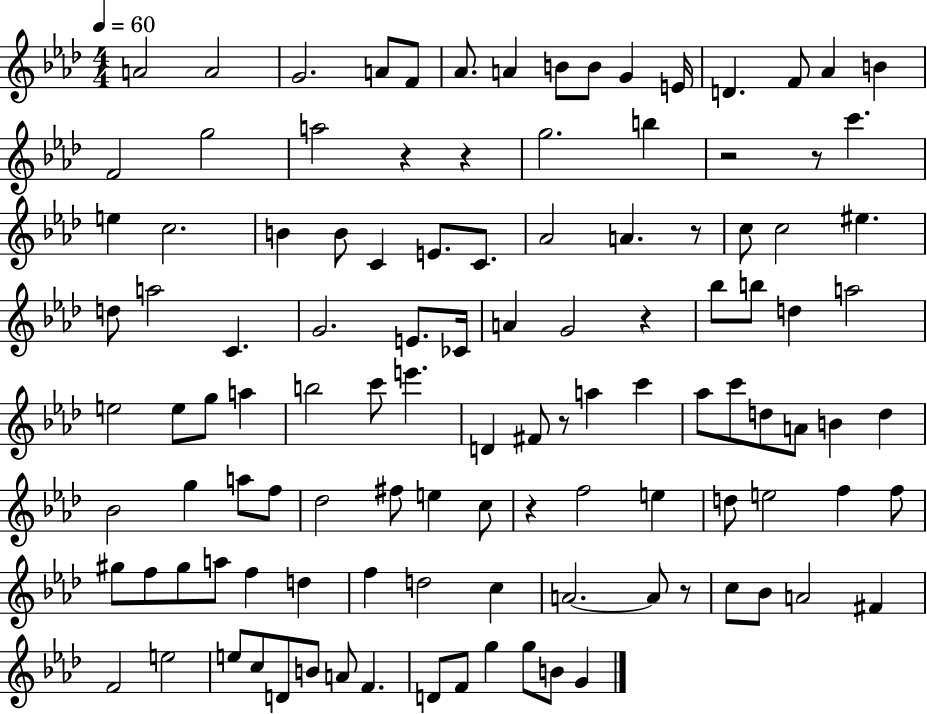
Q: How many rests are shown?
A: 9